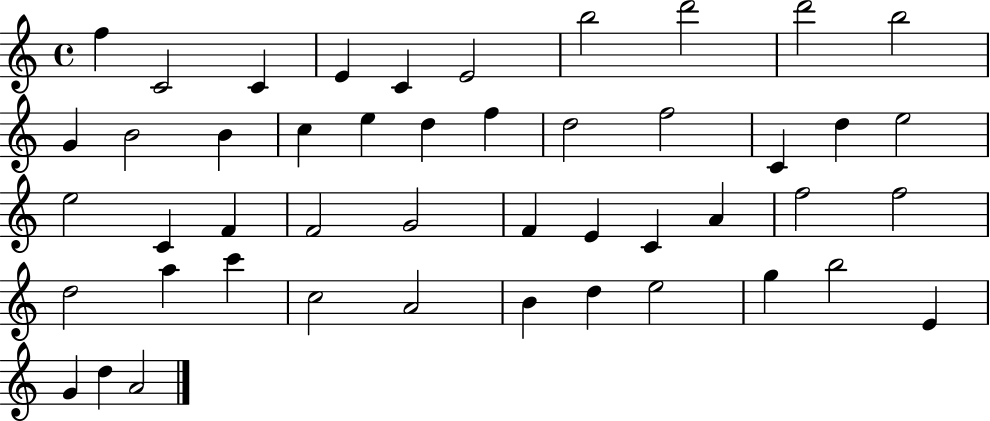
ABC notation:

X:1
T:
M:C
L:1/8
K:C
f2 C4 C2 | E2 C2 E4 | b4 d'4 | d'4 b4 |
G2 B4 B2 | c2 e2 d2 f2 | d4 f4 | C2 d2 e4 |
e4 C2 F2 | F4 G4 | F2 E2 C2 A2 | f4 f4 |
d4 a2 c'2 | c4 A4 | B2 d2 e4 | g2 b4 E2 |
G2 d2 A4 |]